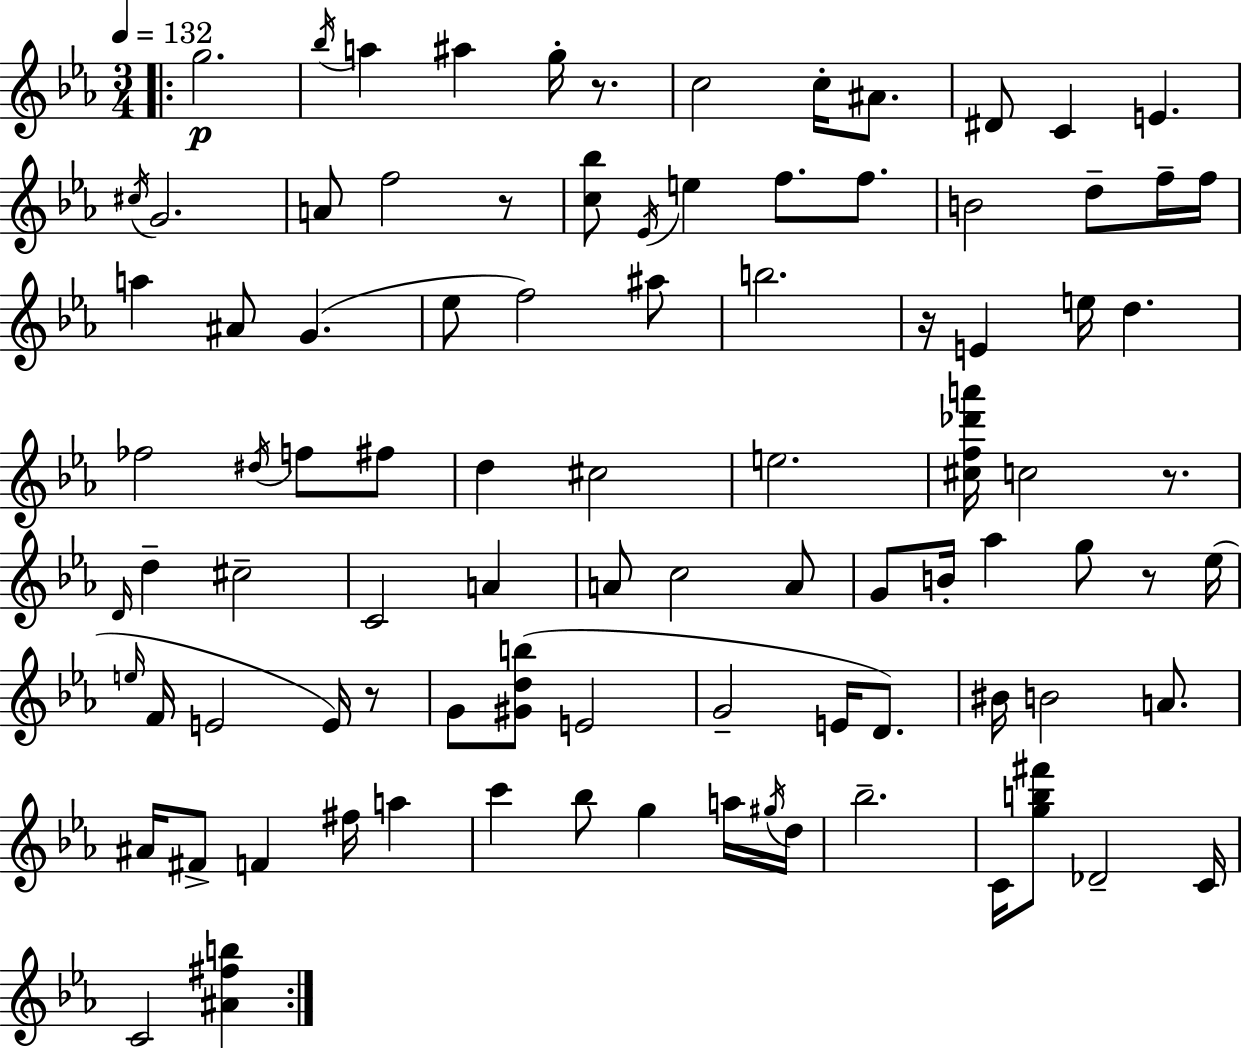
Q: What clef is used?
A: treble